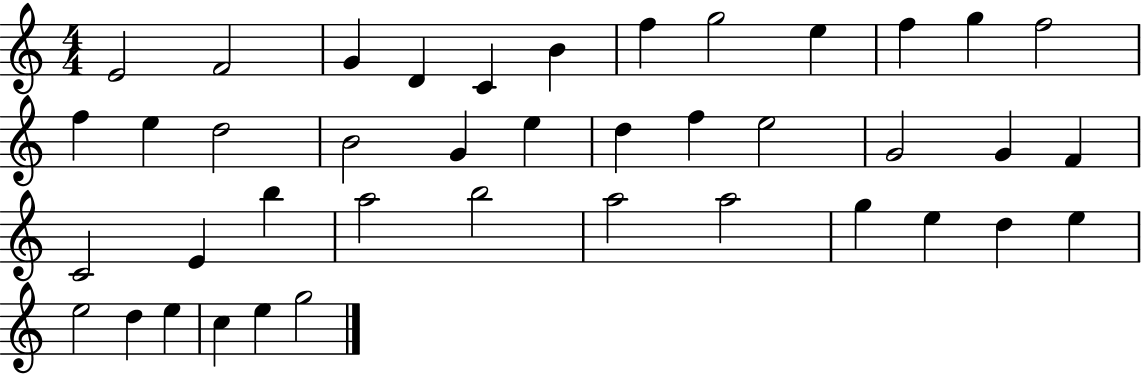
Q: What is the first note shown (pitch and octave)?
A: E4